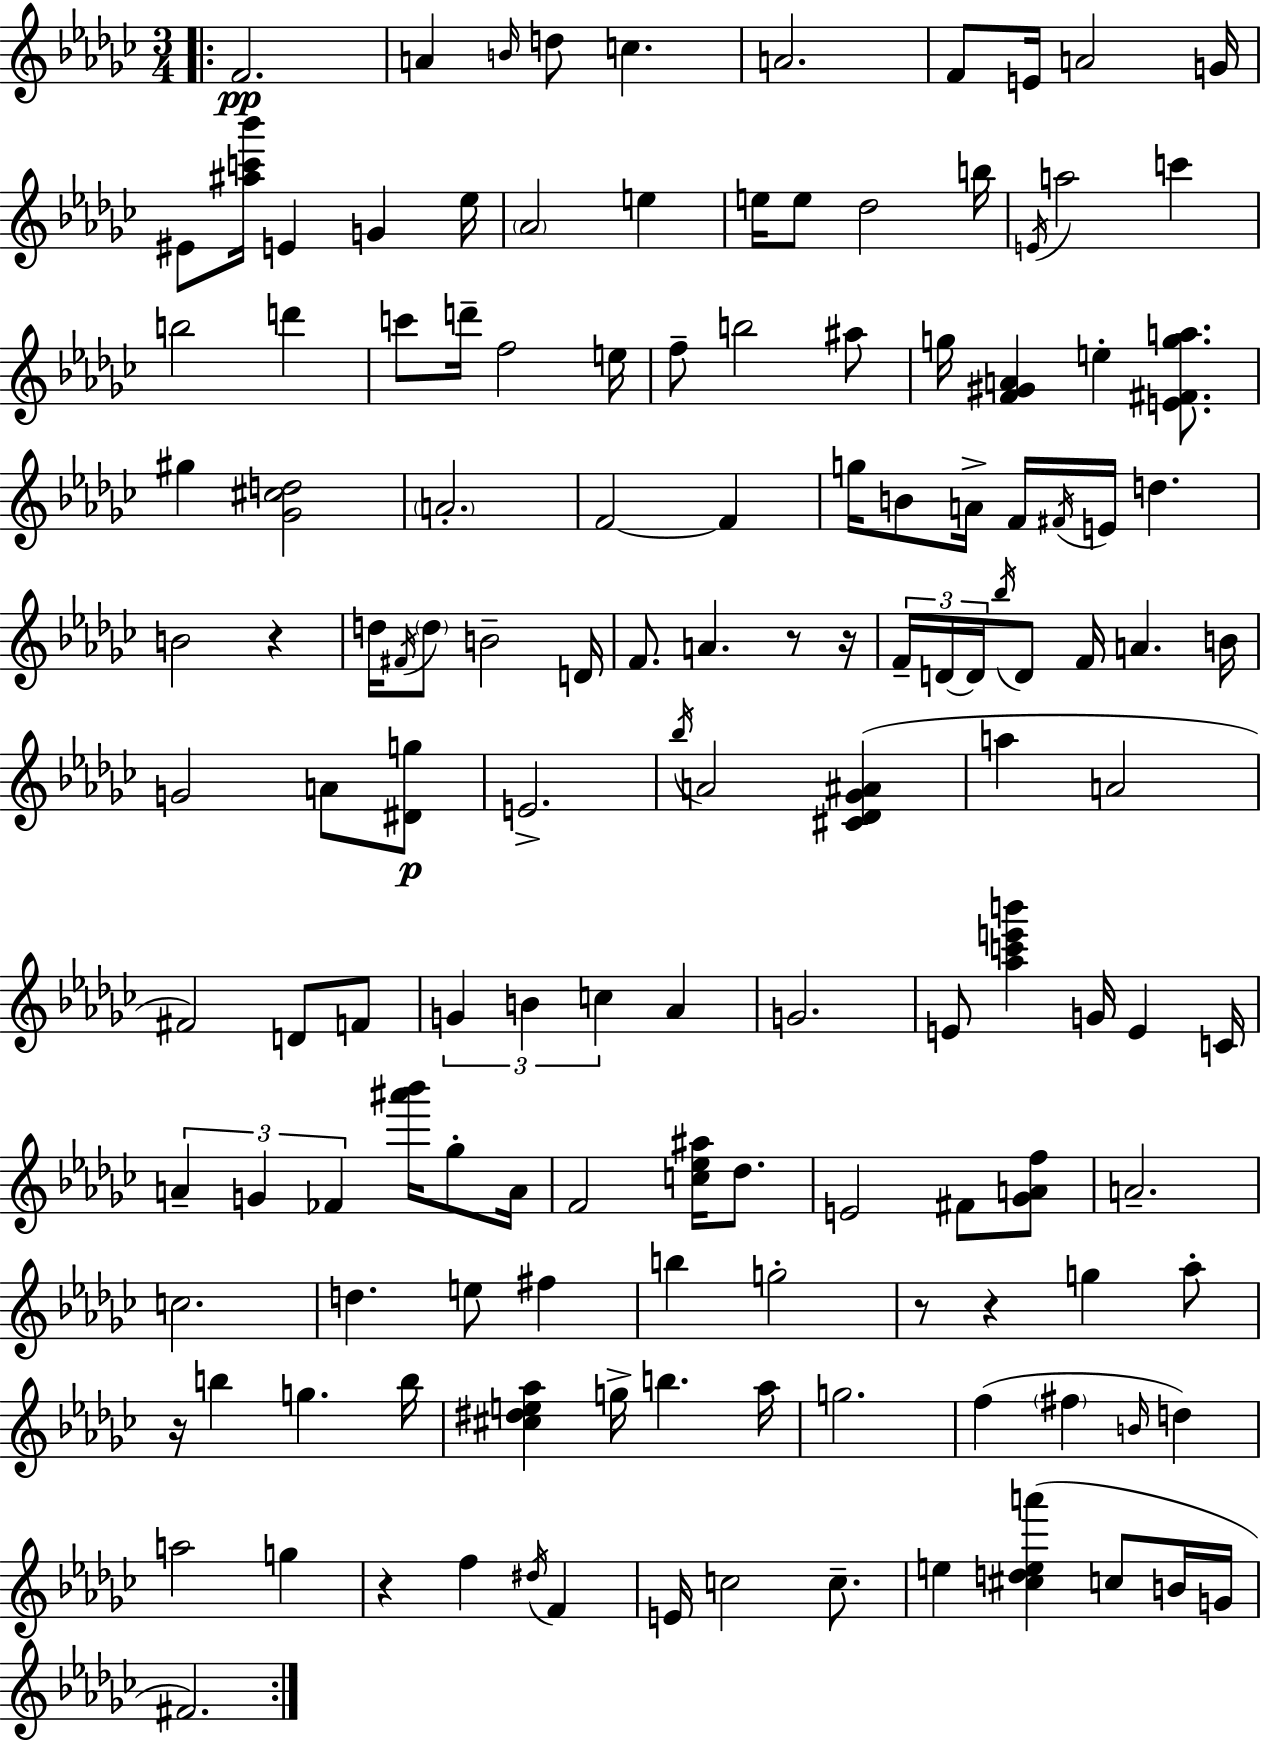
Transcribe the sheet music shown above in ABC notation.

X:1
T:
M:3/4
L:1/8
K:Ebm
|: !pp!F6 | =A2 {=B/2} =d =c3 | =A6 | F =E/2 =A4 =G/2 |
^E [^a=c'b']/2 =E2 =G2 _e/2 | A4 =e2 | =e/2 =e d4 =b/2 | {/=E/2} =a4 =c'2 |
=b4 =d'2 | =c' !tenuto!=d'/2 f4 =e/2 | !tenuto!f =b4 ^a | =g/2 [F^G=A]2 .=e2 [=E^F=g=a]3/2 |
^g2 [_G^c=d]4 | .=A6 | F4- F2 | =g/2 =B !accent!=A/2 F/2 {/^F/2} =E/2 =d3 |
=B4 z2 | =d/2 {/^F/2} =d !tenuto!=B4 =D/2 | F3/2 =A3 z z/2 | (3!tenuto!F/2 =D/2- =D/2 {/b/2} =D F/2 =A3 =B/2 |
=G4 =A !p![^D=g] | !accent!=E6 | {/b/2} =A4 ([^CDG^A]2 | =a2 =A4 |
^F4) =D =F | (3=G2 =B2 =c2 A2 | =G6 | =E [a=c'=e'=b']2 =G/2 =E2 =C/2 |
(3!tenuto!=A2 =G2 _F2 [^a'b']/2 ._g =A/2 | F4 [=ce^a]/2 d3/2 | =E4 ^F [G=A=f] | !tenuto!=A6 |
=c6 | =d3 =e ^f2 | =b2 .=g4 | z z2 =g2 .a |
z/2 =b2 =g3 =b/2 | [^c^d=ea]2 !accent!=g/2 =b3 a/2 | =g6 | (f2 ^f2 {=B/2} =d2) |
=a4 =g2 | z2 f2 {/^d/2} F2 | =E/2 =c4 !tenuto!=c3/2 | =e2 ([^c=d=e=a']2 =c =B/2 =G/2 |
^F6) :|